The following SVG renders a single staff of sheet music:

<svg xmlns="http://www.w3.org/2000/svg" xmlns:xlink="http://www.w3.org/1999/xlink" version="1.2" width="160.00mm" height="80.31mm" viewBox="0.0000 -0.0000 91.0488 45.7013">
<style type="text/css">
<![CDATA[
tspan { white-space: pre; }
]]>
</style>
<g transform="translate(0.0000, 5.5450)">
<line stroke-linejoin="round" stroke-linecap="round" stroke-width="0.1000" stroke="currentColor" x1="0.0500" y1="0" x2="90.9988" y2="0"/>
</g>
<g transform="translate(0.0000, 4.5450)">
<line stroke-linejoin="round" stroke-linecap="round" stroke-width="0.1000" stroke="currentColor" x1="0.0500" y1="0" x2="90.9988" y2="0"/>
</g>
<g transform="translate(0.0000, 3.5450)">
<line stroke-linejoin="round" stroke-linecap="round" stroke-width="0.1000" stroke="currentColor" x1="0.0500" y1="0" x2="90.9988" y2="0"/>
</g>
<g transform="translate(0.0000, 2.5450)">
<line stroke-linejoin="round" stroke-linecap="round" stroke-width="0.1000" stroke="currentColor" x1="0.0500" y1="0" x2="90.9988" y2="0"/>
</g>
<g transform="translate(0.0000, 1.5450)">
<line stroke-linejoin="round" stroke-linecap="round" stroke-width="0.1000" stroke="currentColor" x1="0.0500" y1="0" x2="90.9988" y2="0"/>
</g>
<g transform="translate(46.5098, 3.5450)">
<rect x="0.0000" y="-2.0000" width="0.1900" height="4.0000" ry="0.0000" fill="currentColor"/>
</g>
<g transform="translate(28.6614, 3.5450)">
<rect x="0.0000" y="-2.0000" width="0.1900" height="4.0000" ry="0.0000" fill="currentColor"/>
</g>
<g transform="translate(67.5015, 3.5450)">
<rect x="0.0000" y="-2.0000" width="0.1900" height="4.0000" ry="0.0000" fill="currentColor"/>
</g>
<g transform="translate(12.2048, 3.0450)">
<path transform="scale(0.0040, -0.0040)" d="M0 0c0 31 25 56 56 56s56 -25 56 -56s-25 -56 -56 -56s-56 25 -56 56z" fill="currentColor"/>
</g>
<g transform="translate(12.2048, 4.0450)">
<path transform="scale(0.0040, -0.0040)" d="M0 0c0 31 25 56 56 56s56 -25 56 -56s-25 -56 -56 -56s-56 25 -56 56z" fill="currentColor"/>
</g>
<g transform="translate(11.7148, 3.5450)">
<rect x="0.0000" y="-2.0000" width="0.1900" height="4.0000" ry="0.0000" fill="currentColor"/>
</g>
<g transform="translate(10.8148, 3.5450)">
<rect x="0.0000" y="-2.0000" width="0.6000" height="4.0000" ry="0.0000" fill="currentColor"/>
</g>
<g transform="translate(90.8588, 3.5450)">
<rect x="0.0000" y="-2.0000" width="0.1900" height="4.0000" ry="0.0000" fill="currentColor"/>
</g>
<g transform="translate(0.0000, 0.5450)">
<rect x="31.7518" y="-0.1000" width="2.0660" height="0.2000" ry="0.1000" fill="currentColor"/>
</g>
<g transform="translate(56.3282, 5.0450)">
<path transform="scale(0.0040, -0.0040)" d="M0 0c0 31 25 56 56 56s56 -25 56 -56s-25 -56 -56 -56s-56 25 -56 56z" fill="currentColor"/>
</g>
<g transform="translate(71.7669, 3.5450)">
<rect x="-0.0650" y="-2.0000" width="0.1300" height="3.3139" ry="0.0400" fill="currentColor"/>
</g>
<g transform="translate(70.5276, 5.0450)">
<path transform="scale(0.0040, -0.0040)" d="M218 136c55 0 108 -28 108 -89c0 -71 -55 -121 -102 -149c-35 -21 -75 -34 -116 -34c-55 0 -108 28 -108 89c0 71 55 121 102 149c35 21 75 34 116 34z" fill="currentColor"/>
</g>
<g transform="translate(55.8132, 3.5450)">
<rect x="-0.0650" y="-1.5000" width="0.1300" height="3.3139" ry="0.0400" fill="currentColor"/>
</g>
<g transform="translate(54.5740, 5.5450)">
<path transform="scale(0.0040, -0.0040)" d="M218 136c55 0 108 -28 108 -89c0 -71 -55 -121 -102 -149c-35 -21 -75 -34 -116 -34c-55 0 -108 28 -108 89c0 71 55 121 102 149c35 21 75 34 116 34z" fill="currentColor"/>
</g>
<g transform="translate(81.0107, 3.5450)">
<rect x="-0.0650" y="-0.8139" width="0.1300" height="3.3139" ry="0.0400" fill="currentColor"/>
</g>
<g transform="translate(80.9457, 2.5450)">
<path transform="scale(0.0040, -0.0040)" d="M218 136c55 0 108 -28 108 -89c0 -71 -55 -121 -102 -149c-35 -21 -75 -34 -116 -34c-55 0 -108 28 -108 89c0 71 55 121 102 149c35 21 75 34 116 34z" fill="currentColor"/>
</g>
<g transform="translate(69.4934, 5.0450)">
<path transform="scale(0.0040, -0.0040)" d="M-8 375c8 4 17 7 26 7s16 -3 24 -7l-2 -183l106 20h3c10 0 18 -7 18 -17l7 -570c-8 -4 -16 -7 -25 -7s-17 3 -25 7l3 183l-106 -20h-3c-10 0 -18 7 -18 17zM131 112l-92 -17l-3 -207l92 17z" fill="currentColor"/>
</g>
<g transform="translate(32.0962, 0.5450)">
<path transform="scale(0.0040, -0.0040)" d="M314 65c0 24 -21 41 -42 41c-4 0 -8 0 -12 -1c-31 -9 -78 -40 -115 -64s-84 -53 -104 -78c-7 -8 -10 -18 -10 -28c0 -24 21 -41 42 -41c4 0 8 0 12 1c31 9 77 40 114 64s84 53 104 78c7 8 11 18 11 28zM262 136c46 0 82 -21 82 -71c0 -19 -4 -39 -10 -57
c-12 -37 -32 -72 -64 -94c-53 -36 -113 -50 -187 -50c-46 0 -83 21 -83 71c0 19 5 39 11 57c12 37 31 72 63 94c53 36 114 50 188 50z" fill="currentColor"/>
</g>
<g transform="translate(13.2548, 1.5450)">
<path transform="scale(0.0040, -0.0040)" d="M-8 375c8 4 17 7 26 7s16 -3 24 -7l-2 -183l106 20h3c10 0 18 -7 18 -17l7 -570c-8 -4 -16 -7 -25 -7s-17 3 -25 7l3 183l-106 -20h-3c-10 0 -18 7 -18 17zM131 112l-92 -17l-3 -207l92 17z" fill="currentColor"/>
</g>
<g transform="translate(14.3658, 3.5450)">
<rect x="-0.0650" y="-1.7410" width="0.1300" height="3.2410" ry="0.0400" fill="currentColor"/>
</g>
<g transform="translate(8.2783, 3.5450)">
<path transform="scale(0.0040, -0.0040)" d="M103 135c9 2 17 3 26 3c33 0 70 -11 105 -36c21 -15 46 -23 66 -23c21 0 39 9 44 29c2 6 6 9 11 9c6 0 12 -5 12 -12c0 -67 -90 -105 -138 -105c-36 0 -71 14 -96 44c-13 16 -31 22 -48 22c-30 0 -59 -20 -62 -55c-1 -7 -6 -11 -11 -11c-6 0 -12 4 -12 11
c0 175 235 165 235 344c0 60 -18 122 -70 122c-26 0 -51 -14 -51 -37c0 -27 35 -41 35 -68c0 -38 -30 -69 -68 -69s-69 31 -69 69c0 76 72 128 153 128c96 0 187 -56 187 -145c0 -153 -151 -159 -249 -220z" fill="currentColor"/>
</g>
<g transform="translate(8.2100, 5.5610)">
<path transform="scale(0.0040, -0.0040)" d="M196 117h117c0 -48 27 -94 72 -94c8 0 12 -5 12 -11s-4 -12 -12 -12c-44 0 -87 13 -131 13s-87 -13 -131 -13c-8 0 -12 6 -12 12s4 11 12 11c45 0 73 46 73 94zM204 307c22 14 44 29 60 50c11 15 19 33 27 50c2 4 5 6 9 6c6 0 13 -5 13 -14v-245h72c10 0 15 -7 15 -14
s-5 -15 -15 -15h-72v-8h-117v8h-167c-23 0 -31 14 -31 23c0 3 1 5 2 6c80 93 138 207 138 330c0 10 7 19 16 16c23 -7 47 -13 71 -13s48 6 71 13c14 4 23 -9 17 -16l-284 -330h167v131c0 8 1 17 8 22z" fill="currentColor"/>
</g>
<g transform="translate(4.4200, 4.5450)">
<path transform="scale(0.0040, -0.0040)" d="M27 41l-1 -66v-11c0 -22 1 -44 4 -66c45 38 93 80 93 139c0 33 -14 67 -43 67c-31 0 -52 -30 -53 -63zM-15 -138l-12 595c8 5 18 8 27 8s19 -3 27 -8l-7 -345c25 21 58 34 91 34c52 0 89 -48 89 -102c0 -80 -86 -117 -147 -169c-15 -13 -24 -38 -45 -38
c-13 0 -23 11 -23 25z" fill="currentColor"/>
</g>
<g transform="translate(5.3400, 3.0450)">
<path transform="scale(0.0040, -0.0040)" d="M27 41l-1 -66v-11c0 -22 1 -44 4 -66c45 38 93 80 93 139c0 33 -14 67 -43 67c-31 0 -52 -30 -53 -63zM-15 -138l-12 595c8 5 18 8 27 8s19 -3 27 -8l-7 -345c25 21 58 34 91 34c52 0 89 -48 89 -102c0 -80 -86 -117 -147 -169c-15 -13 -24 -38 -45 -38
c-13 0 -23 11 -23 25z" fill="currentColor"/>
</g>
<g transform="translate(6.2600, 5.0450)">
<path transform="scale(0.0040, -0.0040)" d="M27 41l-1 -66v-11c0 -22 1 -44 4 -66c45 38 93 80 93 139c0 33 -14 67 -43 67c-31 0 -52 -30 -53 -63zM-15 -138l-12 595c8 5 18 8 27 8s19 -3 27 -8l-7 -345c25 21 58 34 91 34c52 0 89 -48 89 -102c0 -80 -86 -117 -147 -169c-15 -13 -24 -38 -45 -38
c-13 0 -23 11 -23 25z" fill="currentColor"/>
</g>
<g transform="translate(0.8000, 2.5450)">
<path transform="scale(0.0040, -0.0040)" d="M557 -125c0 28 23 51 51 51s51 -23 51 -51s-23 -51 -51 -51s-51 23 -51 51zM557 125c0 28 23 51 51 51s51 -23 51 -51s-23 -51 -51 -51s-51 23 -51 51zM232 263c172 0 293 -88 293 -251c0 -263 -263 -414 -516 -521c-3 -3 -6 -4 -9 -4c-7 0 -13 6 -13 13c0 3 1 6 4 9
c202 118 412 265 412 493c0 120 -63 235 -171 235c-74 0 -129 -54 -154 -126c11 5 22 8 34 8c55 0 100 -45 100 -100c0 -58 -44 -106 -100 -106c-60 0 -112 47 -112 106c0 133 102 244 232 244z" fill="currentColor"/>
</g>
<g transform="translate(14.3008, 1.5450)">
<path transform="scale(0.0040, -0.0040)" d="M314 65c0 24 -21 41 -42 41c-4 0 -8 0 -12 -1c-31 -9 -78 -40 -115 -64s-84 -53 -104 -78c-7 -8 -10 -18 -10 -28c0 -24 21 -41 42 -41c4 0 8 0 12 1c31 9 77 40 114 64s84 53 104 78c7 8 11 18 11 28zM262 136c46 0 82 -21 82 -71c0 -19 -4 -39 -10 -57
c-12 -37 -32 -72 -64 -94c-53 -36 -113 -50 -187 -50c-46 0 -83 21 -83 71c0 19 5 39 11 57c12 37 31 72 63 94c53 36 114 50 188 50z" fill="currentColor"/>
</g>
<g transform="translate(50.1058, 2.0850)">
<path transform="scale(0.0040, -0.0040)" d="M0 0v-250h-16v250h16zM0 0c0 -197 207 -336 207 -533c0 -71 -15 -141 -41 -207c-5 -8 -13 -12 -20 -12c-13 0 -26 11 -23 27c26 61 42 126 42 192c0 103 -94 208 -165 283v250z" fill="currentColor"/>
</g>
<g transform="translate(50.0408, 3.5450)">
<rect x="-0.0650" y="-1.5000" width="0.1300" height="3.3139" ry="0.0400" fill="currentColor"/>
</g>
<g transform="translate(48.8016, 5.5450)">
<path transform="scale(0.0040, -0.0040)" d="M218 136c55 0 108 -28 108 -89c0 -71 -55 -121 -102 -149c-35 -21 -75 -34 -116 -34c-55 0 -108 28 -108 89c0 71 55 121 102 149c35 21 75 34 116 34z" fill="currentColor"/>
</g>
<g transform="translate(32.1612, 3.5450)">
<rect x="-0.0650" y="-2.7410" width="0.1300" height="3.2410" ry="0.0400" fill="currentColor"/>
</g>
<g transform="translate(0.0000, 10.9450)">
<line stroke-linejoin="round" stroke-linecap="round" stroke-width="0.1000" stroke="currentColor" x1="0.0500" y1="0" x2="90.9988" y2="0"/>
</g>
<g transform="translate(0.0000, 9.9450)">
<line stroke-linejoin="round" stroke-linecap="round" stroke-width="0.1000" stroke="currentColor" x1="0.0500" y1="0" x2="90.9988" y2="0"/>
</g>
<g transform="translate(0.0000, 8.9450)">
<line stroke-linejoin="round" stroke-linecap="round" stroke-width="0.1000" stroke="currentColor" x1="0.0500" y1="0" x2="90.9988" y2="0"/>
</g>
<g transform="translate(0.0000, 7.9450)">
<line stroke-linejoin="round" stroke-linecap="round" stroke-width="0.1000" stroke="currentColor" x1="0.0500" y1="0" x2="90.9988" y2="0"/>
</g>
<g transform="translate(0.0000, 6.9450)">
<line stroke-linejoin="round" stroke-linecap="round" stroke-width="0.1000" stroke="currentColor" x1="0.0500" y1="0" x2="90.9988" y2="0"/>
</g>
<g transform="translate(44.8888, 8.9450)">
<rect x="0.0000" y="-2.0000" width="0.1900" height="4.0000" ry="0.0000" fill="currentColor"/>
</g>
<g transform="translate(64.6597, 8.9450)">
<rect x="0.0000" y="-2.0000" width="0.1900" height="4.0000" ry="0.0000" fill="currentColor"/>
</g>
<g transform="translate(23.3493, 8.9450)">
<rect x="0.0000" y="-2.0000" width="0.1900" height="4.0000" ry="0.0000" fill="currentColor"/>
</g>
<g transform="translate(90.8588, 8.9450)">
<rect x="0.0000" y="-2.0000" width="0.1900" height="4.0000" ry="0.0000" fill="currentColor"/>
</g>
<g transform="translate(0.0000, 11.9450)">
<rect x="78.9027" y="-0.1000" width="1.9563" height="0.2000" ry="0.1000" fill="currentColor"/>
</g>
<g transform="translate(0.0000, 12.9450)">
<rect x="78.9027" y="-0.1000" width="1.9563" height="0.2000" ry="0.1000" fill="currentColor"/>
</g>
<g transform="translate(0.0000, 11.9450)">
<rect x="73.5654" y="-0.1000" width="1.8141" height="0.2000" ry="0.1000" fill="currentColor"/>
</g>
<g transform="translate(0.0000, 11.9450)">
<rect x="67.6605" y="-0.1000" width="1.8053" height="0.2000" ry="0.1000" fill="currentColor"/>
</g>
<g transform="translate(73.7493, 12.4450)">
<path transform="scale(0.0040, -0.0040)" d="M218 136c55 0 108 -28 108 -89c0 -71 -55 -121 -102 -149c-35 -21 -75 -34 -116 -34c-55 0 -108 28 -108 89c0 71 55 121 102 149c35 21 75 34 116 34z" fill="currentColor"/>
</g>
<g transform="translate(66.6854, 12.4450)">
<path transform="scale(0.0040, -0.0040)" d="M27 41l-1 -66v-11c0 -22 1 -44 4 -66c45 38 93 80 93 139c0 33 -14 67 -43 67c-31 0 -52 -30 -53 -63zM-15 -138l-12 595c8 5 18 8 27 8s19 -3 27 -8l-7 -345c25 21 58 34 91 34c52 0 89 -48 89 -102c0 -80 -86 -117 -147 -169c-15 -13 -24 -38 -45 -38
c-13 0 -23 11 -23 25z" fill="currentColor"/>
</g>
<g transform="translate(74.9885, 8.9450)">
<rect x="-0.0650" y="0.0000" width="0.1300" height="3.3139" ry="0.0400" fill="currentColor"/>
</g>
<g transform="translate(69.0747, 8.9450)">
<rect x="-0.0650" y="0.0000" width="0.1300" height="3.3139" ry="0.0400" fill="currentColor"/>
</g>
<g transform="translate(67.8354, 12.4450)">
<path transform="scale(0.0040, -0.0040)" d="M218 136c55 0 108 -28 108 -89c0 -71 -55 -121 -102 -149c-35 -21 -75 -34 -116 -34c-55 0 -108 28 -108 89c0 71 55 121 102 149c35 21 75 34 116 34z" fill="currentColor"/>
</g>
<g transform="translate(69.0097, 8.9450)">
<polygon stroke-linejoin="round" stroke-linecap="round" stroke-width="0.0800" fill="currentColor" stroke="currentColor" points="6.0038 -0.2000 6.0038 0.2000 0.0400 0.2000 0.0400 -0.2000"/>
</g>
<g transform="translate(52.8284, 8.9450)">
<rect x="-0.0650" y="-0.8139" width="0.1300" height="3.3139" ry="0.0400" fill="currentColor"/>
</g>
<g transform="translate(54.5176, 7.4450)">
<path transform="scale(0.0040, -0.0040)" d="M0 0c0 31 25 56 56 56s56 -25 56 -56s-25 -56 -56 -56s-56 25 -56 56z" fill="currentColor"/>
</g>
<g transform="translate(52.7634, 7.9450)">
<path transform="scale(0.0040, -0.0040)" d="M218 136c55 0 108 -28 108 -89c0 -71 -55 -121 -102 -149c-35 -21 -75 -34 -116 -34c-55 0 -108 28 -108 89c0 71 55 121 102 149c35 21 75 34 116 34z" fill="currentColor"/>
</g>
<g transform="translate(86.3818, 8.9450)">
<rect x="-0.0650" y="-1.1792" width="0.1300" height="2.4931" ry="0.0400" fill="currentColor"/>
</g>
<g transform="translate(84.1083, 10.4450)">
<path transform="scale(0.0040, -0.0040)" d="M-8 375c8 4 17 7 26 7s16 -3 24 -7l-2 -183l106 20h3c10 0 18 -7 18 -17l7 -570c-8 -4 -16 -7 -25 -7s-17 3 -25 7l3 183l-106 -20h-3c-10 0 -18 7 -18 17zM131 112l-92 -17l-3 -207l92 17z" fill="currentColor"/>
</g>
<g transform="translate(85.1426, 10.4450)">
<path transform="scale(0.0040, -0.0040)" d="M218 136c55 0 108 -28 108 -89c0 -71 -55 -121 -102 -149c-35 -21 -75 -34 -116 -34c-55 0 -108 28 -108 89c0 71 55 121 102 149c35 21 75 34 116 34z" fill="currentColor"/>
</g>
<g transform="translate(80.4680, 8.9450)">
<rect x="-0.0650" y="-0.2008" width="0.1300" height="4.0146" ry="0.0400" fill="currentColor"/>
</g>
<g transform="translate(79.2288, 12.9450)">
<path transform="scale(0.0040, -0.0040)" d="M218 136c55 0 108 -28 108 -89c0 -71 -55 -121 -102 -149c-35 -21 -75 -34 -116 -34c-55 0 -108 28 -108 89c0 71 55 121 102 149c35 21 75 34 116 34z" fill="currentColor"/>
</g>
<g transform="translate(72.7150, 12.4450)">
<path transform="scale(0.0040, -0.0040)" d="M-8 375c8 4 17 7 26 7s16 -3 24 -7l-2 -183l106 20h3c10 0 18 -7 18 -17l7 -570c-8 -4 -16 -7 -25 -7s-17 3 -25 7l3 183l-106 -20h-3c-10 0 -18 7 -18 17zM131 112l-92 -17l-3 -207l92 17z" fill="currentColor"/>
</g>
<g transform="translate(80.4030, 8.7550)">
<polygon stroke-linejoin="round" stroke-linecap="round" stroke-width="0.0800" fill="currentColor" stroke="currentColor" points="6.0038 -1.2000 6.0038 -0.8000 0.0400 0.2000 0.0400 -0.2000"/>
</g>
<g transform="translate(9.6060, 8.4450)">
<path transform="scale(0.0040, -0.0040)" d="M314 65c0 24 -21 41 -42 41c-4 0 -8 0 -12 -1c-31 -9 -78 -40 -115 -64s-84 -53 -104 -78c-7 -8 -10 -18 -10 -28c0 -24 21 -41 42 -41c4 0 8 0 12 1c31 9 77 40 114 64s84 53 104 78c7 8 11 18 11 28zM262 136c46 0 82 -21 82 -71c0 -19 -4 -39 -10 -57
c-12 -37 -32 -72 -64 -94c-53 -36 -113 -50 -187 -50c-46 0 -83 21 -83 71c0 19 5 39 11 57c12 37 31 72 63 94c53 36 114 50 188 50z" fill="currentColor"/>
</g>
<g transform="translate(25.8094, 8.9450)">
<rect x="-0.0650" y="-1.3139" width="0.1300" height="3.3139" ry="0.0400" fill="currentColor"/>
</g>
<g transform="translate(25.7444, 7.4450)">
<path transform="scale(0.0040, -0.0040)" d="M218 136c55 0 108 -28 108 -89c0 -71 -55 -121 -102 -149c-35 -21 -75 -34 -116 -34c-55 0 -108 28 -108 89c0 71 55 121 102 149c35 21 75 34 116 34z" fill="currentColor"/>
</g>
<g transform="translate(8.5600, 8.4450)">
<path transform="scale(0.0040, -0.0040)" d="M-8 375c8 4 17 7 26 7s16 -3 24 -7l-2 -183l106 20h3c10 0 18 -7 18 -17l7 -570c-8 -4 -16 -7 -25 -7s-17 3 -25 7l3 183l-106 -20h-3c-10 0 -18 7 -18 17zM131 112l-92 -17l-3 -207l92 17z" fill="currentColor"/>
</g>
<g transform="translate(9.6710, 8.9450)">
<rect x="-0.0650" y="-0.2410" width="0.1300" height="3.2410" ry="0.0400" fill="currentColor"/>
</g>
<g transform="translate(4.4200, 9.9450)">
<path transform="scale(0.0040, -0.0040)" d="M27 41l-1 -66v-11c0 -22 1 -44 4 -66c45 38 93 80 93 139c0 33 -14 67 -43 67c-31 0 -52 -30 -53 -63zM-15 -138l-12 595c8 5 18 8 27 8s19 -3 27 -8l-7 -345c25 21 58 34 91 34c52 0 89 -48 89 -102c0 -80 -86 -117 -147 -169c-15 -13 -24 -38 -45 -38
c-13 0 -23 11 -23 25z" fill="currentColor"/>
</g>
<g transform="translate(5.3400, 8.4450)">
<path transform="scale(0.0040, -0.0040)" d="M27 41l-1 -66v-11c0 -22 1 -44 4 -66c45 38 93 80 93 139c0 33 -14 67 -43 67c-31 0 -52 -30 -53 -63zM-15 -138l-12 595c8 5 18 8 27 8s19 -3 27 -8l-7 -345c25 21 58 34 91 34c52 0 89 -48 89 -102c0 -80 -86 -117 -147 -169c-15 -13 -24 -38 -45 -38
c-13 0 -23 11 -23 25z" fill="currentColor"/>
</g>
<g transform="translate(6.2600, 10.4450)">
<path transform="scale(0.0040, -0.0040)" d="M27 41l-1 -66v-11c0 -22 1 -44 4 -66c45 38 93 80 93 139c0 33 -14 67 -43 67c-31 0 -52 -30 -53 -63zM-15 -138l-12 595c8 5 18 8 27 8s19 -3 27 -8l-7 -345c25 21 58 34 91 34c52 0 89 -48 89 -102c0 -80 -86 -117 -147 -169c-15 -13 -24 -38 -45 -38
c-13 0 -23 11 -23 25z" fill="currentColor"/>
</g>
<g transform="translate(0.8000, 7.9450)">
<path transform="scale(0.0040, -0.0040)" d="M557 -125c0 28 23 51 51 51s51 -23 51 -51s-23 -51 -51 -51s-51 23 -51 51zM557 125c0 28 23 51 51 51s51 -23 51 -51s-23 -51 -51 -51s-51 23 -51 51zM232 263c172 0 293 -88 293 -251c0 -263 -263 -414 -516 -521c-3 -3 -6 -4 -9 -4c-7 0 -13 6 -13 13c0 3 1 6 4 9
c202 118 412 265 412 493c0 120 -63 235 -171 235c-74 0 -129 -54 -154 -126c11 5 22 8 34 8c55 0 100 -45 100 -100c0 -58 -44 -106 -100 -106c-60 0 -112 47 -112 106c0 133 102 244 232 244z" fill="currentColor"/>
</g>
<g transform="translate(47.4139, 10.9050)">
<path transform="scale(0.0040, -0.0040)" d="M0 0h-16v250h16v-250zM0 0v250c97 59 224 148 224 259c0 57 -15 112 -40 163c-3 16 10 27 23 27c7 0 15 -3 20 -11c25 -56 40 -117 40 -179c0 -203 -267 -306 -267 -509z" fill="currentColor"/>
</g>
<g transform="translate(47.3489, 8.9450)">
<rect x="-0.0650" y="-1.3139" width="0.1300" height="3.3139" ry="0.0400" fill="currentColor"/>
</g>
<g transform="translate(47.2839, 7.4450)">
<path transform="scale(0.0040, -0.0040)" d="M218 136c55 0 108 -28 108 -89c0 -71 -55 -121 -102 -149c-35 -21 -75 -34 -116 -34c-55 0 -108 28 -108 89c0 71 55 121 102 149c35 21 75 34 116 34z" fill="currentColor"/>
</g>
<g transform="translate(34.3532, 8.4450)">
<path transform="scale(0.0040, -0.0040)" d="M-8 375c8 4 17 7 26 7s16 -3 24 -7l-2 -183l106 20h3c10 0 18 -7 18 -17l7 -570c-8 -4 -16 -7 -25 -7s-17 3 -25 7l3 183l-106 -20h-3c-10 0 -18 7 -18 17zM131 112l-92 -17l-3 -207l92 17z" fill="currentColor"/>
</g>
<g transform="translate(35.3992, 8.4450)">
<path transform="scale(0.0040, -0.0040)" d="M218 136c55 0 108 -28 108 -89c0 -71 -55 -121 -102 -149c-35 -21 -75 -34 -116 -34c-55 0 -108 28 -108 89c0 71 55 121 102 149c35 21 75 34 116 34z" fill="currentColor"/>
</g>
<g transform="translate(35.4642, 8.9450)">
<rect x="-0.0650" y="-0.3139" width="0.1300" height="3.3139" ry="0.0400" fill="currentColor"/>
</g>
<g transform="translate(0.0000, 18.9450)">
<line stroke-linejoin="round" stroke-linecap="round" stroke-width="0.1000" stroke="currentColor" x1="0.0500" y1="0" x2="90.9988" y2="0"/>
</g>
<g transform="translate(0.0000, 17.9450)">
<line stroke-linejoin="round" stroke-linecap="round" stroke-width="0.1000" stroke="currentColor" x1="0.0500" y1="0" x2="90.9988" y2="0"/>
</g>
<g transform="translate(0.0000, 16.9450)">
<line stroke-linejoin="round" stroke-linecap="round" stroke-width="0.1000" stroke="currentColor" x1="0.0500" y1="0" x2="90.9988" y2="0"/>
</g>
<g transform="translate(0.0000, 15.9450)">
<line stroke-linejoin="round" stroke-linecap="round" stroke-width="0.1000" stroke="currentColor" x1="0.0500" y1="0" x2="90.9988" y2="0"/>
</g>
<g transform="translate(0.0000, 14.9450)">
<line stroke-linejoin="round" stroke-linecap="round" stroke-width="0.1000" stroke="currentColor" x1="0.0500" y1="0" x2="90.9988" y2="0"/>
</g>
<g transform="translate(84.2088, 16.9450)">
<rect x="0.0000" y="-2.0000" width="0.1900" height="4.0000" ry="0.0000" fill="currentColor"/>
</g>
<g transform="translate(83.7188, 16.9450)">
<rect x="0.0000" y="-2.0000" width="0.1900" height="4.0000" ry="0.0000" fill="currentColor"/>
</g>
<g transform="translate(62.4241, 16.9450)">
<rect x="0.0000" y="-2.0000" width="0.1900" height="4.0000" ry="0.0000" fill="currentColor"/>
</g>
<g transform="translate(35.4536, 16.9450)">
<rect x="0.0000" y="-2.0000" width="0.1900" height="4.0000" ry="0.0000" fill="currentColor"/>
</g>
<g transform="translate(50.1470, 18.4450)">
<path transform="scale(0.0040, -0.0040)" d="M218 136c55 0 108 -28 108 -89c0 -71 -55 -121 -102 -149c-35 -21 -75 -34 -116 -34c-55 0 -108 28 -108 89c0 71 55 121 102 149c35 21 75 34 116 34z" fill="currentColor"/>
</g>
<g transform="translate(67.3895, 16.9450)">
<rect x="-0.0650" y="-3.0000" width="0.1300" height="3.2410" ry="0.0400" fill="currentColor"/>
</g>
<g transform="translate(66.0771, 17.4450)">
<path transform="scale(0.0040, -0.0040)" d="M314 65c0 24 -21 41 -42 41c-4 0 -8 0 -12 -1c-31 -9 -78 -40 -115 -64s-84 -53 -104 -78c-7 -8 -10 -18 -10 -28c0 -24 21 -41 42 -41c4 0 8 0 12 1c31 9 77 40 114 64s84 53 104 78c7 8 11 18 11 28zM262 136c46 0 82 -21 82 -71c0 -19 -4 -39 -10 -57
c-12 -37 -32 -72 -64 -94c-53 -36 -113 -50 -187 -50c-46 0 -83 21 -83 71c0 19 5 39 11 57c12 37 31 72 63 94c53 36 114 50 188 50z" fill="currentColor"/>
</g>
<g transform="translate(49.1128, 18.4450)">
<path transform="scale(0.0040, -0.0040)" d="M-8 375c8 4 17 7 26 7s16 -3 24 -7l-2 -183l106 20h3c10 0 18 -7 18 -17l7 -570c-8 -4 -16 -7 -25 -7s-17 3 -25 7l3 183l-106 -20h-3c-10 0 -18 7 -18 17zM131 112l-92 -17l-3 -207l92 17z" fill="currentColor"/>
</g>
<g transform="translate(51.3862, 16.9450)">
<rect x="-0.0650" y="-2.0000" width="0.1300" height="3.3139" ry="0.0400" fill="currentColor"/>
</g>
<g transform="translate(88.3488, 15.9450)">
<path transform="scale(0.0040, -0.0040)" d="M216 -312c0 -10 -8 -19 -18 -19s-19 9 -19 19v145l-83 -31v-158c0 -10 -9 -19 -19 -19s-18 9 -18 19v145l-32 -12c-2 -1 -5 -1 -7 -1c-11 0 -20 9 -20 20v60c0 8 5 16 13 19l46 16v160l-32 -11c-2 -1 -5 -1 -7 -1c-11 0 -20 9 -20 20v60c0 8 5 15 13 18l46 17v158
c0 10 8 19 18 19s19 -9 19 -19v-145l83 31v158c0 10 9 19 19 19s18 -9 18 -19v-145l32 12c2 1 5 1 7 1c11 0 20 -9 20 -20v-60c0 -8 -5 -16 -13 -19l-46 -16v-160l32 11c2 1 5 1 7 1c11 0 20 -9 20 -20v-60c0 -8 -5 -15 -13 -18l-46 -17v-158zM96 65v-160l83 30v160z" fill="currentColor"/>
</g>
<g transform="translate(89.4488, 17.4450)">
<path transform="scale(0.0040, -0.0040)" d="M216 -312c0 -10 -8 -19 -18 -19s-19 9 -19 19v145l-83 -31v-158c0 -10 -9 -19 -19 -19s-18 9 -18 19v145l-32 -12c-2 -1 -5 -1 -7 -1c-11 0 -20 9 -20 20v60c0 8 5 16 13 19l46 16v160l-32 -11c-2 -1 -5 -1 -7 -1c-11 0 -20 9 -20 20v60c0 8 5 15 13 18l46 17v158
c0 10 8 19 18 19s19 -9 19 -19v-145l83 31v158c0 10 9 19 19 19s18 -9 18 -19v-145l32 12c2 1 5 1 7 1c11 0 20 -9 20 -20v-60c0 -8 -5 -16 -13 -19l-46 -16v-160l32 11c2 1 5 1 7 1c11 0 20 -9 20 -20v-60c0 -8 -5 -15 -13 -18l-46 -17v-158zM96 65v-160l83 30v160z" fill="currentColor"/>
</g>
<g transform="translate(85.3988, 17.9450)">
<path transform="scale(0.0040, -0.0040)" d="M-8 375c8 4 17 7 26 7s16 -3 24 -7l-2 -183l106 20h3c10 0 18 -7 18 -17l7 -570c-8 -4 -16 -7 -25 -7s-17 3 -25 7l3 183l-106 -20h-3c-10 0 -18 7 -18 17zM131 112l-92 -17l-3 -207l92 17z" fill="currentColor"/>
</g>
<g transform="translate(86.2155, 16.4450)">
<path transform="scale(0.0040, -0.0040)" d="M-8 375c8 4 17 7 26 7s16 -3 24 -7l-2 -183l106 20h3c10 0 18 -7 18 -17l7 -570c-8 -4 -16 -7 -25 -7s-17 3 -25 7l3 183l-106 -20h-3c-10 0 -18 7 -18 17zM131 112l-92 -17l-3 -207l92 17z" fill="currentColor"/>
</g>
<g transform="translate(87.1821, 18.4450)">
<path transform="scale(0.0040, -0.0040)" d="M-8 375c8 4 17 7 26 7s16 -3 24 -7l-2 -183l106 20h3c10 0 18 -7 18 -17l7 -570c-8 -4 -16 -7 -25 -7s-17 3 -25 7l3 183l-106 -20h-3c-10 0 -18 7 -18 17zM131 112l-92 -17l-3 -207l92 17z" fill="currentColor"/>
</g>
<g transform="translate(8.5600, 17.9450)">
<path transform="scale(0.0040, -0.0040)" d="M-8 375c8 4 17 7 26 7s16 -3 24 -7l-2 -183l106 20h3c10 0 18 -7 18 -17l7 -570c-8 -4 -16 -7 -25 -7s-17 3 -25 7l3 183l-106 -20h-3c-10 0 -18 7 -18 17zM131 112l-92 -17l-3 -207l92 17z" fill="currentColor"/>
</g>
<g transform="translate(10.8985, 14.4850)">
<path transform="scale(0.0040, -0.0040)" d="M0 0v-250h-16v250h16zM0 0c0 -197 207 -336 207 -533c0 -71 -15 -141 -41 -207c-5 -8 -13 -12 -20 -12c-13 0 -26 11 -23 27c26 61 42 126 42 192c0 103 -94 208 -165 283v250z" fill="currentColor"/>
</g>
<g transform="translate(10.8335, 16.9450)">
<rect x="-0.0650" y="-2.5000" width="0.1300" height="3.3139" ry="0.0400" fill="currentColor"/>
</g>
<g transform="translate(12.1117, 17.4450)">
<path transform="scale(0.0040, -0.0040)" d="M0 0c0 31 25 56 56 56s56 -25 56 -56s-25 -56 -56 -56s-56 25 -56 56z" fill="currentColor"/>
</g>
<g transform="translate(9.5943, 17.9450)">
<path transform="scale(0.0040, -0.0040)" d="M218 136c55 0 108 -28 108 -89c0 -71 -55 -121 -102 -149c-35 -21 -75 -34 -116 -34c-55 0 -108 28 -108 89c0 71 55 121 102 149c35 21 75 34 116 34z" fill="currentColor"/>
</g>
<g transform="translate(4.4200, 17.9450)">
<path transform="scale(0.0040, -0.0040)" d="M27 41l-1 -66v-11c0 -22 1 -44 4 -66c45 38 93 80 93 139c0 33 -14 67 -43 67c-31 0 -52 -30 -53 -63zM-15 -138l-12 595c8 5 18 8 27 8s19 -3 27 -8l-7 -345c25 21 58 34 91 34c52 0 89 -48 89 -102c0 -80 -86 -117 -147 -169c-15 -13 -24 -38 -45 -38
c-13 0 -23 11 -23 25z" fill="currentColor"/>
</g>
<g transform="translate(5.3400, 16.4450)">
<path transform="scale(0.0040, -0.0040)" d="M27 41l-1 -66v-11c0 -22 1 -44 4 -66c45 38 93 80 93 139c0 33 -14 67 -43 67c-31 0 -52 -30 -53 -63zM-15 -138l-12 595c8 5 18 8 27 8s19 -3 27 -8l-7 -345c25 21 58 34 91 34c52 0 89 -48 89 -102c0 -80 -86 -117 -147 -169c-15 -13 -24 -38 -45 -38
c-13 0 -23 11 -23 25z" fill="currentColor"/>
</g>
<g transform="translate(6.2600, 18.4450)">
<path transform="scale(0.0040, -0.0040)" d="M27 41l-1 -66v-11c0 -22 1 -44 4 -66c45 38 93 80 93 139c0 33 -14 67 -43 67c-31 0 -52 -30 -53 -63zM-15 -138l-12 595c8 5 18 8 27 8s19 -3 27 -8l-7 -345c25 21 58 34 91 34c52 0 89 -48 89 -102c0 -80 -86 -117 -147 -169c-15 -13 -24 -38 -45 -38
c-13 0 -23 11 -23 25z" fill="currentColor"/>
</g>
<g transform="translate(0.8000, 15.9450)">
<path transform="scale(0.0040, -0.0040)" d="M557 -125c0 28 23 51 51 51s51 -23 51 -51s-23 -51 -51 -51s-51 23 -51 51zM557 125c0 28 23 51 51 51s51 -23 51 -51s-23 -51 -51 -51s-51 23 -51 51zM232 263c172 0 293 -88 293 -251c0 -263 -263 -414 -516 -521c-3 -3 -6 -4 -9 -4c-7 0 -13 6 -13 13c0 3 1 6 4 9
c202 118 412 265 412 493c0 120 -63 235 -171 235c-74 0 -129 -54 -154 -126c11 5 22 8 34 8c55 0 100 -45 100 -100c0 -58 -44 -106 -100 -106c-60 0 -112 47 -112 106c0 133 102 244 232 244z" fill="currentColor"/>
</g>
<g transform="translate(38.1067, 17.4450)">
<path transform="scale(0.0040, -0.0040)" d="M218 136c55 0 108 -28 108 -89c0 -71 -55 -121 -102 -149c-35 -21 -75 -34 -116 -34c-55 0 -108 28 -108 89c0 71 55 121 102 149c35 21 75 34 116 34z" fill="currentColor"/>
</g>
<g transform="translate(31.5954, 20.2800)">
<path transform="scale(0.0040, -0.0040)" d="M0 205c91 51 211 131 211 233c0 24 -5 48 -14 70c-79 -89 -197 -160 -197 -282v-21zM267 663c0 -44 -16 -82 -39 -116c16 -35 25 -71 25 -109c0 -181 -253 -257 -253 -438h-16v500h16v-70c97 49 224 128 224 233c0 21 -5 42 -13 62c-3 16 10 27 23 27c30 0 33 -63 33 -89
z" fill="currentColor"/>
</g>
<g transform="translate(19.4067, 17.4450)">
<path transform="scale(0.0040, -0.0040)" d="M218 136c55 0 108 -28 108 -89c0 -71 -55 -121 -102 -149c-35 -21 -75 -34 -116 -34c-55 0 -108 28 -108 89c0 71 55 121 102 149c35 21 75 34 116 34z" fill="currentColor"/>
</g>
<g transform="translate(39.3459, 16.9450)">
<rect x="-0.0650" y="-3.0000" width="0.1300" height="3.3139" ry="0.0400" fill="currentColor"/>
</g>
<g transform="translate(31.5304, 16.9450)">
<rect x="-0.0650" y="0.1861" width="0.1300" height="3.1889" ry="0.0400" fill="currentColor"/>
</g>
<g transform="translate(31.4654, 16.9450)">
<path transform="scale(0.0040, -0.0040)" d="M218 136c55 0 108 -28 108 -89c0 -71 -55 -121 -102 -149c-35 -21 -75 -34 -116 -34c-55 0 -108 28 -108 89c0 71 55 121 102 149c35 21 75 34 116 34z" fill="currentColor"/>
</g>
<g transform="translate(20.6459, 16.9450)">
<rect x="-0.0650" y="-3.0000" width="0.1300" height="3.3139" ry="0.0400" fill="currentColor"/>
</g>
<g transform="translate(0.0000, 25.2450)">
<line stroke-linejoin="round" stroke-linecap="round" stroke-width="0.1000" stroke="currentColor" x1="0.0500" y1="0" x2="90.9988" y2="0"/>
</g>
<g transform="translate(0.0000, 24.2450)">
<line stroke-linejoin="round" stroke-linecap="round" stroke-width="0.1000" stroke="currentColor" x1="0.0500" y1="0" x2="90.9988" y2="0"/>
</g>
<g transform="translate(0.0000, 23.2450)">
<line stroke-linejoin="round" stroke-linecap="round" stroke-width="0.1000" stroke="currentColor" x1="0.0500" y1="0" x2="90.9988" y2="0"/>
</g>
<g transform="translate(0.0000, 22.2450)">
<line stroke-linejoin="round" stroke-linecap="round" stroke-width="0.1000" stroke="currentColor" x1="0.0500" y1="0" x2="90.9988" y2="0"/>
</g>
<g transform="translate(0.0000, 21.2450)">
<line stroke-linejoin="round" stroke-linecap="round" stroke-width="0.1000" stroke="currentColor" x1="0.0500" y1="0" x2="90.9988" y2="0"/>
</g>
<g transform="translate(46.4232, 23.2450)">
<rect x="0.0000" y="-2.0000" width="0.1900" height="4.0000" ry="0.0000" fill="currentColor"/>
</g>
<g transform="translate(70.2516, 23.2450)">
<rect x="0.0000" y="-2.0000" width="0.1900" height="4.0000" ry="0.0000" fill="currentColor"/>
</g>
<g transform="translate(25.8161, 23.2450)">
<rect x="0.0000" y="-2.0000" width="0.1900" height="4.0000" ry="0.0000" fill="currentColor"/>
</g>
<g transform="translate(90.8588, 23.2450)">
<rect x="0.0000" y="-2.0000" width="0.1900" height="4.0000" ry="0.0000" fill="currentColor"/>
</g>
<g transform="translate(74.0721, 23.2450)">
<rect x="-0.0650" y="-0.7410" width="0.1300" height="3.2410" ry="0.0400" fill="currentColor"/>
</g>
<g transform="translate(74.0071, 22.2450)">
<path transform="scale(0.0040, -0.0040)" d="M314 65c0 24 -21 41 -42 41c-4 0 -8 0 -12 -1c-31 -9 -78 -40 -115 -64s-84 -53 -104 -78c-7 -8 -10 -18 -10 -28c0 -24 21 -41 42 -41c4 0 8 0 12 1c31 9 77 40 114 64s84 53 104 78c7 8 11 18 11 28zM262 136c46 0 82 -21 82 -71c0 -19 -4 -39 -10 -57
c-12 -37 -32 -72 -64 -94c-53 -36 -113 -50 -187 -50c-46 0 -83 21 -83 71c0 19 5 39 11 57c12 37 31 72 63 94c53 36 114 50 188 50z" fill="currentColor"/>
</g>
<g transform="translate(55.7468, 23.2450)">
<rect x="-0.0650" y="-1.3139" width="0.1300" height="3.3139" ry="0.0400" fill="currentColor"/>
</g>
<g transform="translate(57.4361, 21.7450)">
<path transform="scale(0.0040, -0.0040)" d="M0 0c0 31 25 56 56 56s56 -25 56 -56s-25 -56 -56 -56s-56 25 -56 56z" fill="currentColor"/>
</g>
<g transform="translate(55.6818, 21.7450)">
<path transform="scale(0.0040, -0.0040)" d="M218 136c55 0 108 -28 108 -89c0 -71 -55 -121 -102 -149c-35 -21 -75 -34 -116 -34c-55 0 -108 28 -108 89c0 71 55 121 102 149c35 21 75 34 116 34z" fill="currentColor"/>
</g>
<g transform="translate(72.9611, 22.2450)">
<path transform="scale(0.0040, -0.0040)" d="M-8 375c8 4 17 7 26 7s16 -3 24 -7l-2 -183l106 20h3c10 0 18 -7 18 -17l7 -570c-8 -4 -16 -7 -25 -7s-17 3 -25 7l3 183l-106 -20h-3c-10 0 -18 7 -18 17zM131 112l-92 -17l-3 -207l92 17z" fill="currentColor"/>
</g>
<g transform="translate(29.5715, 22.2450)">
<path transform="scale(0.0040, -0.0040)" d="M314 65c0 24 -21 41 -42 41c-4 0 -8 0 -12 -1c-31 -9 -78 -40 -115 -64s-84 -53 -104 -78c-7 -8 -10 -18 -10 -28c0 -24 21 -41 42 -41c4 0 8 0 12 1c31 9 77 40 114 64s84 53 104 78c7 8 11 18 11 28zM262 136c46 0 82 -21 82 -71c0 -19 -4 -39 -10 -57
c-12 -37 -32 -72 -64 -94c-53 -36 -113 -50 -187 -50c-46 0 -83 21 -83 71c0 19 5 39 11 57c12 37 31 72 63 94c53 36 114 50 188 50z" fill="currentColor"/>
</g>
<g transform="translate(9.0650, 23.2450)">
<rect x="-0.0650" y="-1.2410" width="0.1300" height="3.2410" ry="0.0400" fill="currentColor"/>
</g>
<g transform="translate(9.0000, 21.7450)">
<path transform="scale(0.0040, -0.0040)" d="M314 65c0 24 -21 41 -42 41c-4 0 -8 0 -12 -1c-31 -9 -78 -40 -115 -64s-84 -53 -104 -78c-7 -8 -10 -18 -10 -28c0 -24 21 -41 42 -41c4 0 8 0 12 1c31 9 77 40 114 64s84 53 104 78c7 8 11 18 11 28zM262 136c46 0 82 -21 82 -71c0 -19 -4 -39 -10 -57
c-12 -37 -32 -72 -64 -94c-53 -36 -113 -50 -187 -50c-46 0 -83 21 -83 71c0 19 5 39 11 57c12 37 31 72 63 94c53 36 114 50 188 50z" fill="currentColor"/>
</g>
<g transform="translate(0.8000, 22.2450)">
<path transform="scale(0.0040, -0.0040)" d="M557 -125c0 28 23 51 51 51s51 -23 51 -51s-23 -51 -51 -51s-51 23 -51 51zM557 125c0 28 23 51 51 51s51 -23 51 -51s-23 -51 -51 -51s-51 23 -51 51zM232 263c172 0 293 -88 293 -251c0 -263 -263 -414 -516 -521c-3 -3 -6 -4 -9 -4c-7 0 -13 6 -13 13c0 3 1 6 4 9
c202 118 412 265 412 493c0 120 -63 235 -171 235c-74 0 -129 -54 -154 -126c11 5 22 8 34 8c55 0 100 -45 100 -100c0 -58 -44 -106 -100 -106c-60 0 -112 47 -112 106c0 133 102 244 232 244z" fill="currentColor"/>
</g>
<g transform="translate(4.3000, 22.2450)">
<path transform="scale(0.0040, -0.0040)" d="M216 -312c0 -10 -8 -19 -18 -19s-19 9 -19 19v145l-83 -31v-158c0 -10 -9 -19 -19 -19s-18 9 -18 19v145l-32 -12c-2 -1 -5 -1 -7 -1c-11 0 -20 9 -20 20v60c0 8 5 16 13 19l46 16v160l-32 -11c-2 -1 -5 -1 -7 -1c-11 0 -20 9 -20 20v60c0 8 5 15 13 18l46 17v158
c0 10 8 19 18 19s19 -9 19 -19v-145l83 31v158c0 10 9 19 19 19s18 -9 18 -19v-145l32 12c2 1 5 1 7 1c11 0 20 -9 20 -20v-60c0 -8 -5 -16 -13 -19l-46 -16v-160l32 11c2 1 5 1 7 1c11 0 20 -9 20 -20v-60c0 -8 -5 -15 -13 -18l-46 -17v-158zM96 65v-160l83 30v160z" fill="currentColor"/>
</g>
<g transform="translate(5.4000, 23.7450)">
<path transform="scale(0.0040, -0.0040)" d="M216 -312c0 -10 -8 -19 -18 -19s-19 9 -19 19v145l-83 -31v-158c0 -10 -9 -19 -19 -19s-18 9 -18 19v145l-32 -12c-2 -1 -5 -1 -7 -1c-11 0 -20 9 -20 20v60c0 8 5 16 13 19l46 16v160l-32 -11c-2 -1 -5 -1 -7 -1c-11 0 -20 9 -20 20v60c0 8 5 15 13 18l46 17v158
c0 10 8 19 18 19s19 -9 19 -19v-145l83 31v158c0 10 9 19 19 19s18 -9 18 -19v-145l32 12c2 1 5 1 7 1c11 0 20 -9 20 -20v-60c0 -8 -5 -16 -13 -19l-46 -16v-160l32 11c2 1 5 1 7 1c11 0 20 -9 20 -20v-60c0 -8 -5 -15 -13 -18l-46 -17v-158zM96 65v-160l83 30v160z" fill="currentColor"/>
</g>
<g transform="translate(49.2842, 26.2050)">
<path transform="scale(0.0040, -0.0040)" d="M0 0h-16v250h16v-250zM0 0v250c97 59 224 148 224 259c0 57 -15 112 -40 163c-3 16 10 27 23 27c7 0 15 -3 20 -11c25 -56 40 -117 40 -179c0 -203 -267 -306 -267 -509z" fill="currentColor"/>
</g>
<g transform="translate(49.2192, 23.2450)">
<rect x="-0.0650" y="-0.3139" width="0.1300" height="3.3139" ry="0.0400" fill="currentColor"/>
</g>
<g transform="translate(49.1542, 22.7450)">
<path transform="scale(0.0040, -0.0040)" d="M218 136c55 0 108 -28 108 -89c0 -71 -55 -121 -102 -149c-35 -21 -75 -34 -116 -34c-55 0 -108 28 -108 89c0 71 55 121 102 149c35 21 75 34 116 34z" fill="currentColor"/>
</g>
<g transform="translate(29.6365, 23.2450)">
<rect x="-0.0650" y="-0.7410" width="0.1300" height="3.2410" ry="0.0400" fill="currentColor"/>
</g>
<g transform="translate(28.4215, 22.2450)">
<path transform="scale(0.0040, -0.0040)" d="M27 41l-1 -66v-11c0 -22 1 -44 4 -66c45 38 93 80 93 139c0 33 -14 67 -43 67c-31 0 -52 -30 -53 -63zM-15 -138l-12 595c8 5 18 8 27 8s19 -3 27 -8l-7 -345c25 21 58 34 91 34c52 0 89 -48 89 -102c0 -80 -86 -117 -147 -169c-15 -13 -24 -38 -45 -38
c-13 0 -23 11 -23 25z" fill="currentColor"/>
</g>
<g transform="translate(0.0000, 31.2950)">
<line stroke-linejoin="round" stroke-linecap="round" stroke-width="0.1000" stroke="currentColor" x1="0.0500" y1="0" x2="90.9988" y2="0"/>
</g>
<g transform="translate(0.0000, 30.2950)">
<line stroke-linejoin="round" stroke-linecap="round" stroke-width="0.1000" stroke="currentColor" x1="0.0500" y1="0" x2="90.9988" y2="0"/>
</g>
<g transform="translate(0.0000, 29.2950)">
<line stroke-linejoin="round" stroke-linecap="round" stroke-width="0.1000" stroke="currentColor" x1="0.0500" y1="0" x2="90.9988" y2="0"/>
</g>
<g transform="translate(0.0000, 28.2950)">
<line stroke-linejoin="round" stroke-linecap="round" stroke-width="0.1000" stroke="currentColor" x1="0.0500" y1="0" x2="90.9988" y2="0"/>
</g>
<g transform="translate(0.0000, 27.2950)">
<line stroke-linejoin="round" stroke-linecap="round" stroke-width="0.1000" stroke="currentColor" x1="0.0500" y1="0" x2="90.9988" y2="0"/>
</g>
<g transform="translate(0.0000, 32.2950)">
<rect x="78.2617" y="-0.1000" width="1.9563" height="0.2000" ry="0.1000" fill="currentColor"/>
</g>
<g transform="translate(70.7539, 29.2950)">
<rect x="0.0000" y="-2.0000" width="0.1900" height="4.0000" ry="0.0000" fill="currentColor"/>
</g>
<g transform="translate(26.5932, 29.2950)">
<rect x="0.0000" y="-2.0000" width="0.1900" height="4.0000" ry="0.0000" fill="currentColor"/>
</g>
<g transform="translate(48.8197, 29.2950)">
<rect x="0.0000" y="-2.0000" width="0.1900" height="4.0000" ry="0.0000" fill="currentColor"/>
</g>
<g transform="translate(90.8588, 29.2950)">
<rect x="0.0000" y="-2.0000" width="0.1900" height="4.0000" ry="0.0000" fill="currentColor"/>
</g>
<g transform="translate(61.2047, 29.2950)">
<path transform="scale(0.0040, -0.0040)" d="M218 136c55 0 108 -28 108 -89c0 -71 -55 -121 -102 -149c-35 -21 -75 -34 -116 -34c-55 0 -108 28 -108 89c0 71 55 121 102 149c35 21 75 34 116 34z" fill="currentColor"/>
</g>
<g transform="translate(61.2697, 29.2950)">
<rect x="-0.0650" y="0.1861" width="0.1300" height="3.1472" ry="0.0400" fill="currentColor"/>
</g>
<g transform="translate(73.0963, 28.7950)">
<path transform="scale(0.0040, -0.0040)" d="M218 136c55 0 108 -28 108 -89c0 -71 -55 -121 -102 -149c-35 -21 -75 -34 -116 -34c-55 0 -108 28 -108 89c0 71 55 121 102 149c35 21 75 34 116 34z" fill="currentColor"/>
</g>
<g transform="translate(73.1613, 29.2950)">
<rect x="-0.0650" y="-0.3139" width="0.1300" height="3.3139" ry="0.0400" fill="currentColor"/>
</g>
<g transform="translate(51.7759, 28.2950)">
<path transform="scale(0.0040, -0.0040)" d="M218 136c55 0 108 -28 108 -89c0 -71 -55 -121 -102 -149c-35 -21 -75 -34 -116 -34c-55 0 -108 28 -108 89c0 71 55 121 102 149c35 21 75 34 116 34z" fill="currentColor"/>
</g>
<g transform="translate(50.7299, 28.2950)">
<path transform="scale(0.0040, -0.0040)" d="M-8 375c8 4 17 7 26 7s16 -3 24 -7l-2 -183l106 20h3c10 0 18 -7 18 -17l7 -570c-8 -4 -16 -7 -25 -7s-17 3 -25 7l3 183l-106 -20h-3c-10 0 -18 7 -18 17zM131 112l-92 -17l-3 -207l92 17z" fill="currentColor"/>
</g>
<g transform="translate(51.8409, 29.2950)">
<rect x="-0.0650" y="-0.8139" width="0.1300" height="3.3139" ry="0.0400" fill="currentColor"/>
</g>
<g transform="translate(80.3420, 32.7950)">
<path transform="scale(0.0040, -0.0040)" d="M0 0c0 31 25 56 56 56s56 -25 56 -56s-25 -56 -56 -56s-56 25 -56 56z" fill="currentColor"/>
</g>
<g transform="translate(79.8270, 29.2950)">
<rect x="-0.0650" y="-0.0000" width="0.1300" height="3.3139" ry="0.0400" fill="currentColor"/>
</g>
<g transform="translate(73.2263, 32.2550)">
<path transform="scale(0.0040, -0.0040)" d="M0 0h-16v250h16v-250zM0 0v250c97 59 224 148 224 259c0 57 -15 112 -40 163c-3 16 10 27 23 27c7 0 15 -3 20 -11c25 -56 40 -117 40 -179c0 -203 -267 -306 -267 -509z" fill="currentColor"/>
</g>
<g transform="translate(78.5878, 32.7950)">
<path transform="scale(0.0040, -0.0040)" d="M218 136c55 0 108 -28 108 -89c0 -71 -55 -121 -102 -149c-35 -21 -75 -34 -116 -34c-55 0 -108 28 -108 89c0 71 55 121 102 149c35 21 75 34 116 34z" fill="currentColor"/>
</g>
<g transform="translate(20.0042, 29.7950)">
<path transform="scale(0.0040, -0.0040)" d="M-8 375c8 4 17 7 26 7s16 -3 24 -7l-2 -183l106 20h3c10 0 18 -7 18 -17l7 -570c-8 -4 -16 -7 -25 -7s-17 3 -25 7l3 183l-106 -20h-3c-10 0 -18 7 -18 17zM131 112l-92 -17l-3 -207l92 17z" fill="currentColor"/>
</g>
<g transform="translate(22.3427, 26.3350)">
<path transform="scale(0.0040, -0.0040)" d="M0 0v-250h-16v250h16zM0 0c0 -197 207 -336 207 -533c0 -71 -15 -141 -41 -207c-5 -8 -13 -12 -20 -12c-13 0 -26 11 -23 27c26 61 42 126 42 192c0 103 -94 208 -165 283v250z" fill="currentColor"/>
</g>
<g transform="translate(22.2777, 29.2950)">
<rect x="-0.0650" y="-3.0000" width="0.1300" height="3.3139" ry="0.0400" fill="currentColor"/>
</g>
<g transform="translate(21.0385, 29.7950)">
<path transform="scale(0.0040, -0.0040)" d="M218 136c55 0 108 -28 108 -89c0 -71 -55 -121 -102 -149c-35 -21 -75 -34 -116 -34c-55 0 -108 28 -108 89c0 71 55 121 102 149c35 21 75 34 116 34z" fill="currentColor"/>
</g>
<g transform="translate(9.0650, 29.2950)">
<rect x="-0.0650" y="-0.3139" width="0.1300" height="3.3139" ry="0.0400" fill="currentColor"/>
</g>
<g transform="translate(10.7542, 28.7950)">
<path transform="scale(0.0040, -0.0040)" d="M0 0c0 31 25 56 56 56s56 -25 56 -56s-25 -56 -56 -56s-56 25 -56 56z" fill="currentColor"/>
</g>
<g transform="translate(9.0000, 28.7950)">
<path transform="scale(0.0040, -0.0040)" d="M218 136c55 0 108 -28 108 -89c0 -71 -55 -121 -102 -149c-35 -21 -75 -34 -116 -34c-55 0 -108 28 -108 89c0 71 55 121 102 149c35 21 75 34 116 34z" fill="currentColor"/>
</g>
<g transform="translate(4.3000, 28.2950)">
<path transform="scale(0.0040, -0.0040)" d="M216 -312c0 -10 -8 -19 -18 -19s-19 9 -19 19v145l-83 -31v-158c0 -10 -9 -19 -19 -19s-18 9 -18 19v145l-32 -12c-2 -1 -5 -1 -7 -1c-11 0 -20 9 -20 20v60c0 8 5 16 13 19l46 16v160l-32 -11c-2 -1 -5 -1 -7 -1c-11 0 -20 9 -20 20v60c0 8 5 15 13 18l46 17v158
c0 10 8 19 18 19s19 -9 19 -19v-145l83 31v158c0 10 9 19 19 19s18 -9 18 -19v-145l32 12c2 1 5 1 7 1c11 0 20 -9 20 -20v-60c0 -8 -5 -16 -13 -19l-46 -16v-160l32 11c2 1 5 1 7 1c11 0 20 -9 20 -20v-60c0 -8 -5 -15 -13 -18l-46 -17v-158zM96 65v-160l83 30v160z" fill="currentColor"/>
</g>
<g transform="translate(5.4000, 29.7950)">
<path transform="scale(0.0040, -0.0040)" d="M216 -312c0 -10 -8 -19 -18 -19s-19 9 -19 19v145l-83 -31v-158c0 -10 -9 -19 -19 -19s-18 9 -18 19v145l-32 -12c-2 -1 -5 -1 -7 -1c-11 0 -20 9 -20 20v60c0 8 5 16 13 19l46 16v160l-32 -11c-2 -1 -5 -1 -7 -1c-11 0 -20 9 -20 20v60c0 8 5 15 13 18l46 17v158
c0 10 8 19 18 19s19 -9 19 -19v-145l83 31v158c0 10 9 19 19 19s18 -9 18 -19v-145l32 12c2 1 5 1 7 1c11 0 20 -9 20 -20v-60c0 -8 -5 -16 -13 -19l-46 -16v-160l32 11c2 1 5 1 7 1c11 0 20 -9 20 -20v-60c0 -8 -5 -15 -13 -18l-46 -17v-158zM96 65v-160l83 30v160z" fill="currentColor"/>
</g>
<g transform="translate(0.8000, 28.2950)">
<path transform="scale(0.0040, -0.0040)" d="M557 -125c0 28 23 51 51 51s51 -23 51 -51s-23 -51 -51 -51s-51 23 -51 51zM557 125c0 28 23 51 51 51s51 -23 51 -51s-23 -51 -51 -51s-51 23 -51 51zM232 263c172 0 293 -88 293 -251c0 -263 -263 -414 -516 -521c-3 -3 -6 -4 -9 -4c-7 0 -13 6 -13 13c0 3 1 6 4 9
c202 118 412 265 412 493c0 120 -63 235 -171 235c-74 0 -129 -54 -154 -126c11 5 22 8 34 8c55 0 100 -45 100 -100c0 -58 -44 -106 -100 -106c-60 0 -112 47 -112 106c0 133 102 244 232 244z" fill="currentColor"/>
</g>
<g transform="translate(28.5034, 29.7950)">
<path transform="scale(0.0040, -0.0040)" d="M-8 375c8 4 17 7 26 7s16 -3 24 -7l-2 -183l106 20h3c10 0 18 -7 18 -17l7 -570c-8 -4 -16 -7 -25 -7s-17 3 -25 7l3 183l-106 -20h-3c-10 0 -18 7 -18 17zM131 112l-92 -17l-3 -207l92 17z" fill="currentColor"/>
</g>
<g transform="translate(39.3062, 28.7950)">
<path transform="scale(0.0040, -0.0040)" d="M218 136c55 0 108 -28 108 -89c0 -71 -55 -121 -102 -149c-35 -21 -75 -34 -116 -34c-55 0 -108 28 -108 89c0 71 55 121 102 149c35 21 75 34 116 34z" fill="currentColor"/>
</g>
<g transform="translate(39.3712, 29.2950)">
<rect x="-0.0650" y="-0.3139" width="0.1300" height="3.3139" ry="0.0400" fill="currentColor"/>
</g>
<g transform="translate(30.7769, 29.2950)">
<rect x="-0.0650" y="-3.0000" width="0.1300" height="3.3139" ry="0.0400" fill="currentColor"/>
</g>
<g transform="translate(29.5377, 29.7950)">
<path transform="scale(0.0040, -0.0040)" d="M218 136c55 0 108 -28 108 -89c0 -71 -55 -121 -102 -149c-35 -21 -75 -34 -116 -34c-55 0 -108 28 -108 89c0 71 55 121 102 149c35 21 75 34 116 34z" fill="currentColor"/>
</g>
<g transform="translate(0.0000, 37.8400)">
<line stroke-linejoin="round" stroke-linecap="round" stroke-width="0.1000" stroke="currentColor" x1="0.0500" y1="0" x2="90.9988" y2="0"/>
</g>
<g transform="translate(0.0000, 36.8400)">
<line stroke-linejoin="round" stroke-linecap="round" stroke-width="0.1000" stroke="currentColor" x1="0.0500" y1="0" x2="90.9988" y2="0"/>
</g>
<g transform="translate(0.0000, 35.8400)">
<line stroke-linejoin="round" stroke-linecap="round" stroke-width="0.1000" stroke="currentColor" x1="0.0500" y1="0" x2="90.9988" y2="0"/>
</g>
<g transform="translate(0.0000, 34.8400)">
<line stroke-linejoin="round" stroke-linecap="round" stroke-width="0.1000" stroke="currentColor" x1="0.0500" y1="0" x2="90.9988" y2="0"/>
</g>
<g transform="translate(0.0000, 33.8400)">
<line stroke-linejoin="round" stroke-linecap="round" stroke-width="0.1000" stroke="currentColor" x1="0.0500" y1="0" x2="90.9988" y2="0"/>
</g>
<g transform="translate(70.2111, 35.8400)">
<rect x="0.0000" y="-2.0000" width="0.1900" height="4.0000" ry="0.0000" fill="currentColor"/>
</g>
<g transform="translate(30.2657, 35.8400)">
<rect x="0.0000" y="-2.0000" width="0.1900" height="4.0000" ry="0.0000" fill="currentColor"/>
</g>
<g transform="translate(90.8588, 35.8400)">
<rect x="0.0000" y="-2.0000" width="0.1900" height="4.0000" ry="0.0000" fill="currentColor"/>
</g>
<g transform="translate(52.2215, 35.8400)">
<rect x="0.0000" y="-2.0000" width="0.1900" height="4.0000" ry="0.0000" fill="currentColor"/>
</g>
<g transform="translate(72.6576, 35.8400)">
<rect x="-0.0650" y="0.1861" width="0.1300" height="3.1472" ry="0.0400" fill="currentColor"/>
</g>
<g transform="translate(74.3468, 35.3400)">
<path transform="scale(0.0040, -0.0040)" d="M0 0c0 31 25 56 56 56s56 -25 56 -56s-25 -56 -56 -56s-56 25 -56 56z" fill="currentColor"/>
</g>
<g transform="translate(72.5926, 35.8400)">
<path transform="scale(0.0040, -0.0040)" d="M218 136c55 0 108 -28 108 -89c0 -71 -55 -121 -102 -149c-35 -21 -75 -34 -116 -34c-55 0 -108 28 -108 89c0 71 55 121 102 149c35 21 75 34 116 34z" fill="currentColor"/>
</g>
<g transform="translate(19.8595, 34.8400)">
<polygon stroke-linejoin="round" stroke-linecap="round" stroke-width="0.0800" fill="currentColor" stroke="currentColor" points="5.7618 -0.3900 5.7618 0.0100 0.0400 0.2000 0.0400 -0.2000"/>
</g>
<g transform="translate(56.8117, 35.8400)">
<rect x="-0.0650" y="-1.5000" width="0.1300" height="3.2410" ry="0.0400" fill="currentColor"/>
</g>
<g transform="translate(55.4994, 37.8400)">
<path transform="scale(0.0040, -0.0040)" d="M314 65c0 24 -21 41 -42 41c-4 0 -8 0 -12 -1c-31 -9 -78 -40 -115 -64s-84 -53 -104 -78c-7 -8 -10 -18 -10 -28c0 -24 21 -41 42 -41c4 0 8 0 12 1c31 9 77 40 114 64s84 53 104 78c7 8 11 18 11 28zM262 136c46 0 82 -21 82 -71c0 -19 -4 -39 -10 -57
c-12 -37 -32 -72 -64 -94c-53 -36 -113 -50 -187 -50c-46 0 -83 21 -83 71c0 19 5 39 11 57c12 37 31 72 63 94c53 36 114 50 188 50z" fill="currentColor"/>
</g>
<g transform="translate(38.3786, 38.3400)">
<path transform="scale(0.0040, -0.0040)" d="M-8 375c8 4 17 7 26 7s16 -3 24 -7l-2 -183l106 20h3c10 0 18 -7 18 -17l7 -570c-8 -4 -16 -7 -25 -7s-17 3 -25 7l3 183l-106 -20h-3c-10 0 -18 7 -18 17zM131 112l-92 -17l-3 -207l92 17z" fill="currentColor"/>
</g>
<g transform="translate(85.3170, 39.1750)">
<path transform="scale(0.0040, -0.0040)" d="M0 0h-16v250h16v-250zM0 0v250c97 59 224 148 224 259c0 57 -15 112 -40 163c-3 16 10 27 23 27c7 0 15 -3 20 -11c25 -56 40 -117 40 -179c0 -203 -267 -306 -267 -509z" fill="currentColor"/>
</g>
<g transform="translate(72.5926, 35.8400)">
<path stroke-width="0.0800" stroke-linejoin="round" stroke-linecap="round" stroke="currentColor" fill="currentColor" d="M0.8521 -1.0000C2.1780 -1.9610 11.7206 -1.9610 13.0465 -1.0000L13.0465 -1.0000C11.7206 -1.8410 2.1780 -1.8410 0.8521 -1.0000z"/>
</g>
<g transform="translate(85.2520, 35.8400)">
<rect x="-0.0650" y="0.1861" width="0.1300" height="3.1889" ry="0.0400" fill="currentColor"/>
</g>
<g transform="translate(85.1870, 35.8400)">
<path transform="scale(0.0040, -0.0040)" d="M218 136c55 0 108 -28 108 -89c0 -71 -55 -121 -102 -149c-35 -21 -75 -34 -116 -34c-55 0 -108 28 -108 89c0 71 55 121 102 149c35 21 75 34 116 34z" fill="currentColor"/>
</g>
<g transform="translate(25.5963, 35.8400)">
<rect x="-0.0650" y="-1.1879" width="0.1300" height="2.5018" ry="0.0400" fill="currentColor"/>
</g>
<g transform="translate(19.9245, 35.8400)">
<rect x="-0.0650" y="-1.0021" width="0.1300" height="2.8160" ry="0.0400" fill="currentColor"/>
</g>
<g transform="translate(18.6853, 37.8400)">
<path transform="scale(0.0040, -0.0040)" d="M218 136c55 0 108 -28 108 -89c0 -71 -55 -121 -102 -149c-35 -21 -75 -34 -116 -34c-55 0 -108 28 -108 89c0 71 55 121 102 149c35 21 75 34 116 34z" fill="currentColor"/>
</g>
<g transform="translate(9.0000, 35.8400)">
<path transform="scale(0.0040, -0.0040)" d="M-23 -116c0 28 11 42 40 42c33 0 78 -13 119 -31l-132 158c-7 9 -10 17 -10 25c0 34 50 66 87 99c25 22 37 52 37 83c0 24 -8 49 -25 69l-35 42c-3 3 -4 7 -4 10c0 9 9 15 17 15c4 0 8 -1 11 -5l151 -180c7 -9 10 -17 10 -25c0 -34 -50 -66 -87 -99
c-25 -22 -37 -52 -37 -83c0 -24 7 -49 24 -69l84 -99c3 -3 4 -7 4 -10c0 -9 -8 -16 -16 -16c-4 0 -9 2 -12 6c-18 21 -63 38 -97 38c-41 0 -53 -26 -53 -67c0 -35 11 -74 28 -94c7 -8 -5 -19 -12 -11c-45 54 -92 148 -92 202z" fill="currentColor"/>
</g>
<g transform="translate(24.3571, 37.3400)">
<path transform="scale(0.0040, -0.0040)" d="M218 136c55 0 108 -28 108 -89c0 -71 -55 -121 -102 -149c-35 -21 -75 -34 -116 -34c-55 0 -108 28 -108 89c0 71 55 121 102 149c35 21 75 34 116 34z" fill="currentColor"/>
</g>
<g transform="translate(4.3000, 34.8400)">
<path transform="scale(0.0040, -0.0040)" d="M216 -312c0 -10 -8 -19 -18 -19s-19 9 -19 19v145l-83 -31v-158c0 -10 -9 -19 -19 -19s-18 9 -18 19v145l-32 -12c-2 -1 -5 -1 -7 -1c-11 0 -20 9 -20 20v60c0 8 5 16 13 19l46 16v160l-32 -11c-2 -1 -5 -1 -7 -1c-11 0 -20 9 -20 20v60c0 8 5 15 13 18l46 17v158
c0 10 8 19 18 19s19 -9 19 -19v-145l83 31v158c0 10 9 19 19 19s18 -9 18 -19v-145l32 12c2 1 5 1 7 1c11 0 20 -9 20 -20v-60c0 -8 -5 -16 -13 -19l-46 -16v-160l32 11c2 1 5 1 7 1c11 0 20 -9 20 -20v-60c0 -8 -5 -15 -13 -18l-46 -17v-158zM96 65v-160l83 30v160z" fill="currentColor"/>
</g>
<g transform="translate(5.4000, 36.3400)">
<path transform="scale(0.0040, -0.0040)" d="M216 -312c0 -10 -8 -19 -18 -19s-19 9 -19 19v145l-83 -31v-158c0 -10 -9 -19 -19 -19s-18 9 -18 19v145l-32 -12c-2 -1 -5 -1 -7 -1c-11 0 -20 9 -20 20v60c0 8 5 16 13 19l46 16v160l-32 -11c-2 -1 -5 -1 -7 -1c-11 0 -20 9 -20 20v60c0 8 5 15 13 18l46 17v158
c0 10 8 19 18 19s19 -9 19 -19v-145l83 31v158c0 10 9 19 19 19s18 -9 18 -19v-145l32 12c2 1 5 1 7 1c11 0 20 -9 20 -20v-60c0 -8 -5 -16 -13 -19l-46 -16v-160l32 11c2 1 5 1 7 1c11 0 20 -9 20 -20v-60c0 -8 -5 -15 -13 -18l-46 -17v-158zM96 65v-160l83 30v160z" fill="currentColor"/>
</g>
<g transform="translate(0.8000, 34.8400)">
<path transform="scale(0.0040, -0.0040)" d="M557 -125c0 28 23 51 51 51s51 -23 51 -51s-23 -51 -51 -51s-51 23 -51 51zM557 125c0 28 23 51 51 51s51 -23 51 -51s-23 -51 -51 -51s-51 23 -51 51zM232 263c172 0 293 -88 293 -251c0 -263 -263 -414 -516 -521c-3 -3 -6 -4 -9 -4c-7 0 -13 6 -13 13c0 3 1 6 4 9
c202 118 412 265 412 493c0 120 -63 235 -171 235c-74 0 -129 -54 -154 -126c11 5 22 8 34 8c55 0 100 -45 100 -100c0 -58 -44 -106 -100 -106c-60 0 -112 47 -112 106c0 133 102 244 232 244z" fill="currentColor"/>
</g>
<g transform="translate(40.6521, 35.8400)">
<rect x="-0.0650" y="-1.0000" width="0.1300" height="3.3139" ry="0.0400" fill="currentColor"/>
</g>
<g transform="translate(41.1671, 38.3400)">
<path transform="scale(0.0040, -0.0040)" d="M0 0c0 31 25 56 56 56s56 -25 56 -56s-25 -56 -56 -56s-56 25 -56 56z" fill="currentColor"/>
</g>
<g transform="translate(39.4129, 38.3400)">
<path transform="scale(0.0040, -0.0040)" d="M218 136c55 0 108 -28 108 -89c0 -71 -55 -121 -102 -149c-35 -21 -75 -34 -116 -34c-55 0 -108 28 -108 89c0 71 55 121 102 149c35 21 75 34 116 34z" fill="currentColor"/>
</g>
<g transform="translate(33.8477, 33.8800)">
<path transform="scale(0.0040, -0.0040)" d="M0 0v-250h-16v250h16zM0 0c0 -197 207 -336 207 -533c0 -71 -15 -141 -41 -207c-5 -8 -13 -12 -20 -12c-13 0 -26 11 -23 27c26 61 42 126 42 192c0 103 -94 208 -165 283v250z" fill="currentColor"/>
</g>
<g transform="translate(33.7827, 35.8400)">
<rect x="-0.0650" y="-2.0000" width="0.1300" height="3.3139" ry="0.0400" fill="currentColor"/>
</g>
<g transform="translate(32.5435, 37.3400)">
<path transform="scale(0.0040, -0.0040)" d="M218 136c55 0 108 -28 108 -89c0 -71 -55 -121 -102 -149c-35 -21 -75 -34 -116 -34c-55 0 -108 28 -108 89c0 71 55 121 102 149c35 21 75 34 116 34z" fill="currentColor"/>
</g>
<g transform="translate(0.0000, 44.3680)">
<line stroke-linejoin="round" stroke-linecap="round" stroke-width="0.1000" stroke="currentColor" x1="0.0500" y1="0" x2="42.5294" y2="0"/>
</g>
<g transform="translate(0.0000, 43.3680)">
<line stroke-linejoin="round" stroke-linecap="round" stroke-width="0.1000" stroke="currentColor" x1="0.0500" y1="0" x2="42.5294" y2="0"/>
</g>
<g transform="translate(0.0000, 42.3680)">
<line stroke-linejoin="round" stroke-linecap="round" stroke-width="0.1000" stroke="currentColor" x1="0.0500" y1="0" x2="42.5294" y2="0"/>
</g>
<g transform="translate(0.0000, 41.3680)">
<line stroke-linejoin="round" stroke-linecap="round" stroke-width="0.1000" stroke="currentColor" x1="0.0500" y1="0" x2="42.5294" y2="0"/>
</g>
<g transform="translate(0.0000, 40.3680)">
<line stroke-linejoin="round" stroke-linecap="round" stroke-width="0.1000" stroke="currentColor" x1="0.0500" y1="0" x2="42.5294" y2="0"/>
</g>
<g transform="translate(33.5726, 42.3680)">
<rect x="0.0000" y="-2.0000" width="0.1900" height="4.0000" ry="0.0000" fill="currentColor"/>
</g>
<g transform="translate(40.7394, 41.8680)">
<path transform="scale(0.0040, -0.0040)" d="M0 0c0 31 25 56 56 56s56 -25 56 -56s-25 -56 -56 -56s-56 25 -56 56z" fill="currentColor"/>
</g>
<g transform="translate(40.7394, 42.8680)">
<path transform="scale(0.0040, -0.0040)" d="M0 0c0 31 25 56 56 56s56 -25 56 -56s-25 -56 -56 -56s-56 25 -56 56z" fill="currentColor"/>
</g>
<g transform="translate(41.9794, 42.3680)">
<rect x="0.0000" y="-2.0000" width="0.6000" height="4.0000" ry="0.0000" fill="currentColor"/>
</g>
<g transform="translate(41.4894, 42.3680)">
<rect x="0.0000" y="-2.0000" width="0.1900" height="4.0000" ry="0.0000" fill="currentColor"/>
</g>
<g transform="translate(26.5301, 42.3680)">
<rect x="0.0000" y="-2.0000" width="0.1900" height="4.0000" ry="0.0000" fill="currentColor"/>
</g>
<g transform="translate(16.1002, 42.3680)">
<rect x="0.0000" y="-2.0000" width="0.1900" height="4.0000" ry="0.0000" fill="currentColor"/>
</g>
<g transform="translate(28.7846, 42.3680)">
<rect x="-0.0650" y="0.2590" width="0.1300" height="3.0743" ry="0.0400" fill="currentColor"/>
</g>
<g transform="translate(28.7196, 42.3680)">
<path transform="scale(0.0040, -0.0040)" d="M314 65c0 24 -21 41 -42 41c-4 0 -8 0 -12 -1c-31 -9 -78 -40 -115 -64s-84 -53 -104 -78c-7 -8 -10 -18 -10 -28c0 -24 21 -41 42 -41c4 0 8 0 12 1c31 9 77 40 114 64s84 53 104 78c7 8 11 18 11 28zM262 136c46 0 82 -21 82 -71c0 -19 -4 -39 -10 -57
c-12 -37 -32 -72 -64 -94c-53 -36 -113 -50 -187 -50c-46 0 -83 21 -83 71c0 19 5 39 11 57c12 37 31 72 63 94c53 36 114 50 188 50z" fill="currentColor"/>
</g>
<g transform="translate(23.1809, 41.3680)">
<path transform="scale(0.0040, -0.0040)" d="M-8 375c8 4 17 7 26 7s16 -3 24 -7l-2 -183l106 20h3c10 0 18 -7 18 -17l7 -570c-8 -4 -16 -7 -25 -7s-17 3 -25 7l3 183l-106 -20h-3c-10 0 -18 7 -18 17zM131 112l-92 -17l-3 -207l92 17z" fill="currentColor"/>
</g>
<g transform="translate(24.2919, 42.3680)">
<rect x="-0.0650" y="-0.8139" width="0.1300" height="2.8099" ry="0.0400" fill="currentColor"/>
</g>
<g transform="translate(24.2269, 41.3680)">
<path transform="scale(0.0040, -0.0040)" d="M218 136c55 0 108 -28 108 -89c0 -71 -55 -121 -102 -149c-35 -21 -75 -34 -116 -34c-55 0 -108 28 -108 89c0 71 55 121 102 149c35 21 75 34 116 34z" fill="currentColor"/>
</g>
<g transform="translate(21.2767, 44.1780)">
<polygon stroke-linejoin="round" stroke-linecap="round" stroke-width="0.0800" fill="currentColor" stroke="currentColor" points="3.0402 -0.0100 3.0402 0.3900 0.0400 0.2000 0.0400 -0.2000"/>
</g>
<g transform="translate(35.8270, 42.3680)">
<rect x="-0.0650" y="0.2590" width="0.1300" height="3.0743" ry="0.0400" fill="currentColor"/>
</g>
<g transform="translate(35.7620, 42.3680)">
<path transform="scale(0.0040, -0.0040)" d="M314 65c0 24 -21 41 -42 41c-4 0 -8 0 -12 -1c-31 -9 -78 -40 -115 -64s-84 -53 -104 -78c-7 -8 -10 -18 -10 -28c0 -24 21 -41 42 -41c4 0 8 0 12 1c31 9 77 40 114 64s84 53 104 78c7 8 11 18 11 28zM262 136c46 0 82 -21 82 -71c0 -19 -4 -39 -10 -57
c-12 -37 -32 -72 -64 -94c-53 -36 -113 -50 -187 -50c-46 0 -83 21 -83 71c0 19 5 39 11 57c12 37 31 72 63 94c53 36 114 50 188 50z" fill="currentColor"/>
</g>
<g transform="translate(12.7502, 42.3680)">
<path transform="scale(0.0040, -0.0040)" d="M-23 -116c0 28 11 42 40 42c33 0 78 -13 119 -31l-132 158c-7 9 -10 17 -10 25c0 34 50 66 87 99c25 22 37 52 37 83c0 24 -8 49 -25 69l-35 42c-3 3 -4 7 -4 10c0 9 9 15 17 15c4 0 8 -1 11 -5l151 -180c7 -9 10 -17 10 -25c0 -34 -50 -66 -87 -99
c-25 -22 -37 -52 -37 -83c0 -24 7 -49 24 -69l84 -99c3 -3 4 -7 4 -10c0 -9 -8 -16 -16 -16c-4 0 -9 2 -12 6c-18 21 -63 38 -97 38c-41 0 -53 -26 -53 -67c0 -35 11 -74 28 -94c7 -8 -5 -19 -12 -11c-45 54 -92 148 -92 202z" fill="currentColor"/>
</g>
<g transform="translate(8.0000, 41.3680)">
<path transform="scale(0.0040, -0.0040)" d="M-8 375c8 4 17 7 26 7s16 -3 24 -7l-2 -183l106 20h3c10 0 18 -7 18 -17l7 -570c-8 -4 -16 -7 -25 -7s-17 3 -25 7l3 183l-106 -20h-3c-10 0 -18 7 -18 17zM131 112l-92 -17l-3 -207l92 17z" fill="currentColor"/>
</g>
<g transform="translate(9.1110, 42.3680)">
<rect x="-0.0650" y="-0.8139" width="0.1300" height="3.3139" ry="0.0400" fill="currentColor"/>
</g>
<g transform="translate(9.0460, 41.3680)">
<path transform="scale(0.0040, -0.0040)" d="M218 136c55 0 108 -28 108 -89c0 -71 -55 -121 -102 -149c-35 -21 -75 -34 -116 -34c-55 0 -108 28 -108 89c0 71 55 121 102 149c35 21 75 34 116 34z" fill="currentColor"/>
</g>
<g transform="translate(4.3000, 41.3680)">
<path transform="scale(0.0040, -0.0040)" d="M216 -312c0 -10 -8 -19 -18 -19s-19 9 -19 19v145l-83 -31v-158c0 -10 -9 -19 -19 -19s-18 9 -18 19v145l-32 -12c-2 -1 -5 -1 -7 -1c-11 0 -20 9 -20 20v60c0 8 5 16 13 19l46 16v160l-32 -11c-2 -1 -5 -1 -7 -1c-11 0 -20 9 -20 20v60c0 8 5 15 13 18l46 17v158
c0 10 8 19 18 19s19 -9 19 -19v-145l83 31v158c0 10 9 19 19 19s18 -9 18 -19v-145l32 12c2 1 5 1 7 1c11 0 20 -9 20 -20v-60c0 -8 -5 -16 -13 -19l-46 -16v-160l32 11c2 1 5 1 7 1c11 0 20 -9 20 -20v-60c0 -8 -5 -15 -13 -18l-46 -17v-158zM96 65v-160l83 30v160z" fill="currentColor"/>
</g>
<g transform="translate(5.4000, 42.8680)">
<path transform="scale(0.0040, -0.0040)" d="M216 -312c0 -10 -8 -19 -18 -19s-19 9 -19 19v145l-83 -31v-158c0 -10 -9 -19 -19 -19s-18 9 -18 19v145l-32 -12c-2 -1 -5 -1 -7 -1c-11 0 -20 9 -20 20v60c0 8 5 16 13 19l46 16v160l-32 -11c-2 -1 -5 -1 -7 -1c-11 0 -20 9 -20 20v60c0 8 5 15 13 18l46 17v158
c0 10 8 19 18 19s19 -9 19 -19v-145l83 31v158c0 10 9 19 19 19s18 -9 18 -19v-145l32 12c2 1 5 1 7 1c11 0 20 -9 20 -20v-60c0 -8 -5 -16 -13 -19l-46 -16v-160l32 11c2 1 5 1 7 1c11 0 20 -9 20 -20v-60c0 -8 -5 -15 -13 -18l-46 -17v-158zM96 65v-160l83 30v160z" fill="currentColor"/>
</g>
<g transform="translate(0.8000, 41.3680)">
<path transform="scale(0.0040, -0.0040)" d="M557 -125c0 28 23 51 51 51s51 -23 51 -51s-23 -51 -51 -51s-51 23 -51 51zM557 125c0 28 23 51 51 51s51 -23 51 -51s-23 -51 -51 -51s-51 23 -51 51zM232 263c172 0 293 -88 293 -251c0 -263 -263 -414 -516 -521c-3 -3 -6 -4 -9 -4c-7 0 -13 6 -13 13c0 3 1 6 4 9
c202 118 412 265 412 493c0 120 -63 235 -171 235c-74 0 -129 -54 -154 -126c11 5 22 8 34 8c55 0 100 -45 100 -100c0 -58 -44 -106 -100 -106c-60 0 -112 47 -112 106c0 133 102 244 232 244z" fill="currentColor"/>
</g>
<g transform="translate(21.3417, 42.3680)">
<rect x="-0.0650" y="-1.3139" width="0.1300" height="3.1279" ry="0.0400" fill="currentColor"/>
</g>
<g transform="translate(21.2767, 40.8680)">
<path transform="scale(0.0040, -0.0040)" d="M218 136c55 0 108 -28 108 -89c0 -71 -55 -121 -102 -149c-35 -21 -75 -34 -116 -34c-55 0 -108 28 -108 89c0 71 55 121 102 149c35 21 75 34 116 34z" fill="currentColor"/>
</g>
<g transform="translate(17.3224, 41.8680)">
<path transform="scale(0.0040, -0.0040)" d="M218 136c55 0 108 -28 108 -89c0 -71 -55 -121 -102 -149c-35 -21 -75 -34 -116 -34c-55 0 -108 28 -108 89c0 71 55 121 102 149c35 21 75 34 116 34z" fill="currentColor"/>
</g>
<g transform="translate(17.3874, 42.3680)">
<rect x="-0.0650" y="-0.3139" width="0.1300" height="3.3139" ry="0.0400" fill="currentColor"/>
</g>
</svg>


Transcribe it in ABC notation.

X:1
T:
M:2/4
L:1/8
K:Eb clef=bass
|: =A,4 | C4 | G,, G,,3 | =A,,2 F,2 |
=E,4 | G,2 =E,2 | G, F,3 | _D,, =D,, C,, =A,, |
=B,,3/2 C,2 D,/2 | C,2 =A,,2 | C,4 ||
K:Bm clef=bass
G,4 | _F,4 | E, G,3 | =F,4 |
E,3 =C, | =C,2 E,2 | =F,2 D,2 | E, D,,3 |
z2 G,, A,, | A,, =F,,3 | G,,4 | D,3- D, |
=F,2 z2 | E,2 G, =F, | D,4 | D,4 :|